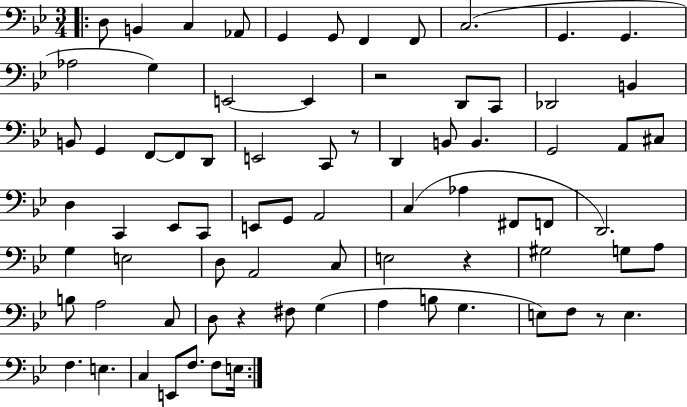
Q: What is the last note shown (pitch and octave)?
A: E3